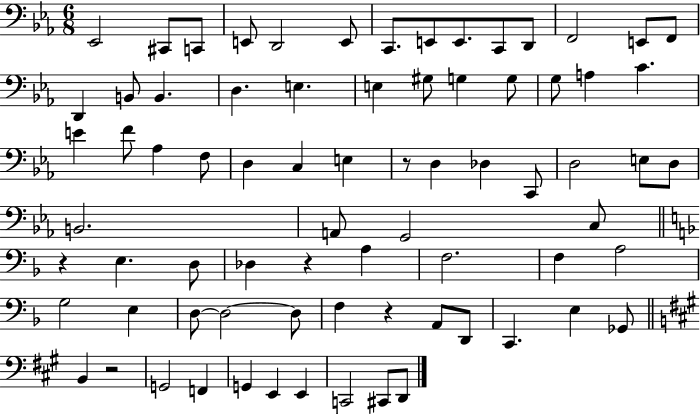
X:1
T:
M:6/8
L:1/8
K:Eb clef=bass
E,,4 ^C,, =C,, | =E,, D,,4 =E,, | C,,3/2 =E,, =E,,3/2 C,, D,, | F,,4 =E,, F,, |
D,,2 =B,, =B,,3 | D,3 =E,3 | =E,2 ^G, =G,2 =G, | G, =A,2 C3 |
=E2 F A,2 F, | D,2 C,2 =E,2 | z D,2 _D,2 C,, | D,4 =E, D, |
=B,,6 | =A,, G,,4 C, ||
K:F clef=bass
z2 E,3 D, | _D,2 z2 A,2 | F,6 | F,2 A,4 |
G,4 E,2 | D,- D,4- D, | F,2 z2 A,, D,, | C,,3 E,2 _G,, ||
K:A clef=bass
B,,2 z4 | =G,,4 =F,,2 | =G,,2 E,,2 E,,2 | =C,,4 ^C,, D,, |]